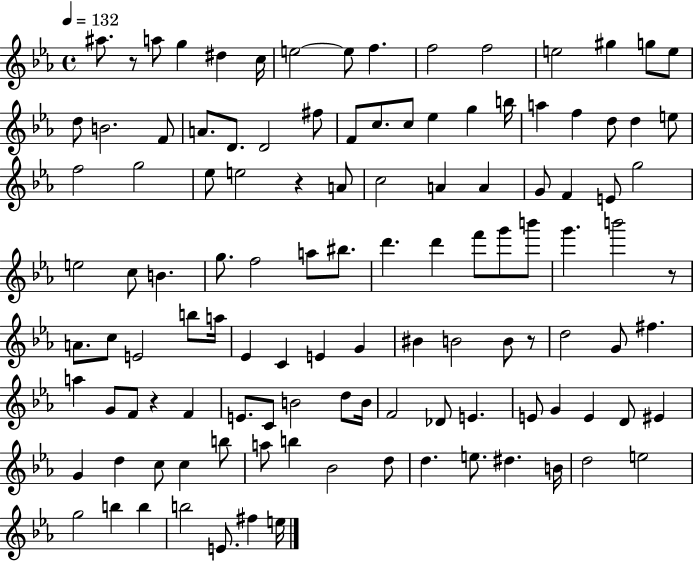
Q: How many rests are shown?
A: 5